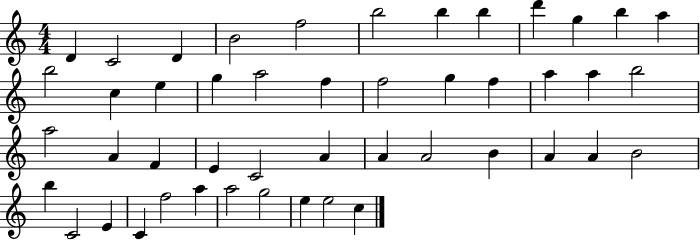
{
  \clef treble
  \numericTimeSignature
  \time 4/4
  \key c \major
  d'4 c'2 d'4 | b'2 f''2 | b''2 b''4 b''4 | d'''4 g''4 b''4 a''4 | \break b''2 c''4 e''4 | g''4 a''2 f''4 | f''2 g''4 f''4 | a''4 a''4 b''2 | \break a''2 a'4 f'4 | e'4 c'2 a'4 | a'4 a'2 b'4 | a'4 a'4 b'2 | \break b''4 c'2 e'4 | c'4 f''2 a''4 | a''2 g''2 | e''4 e''2 c''4 | \break \bar "|."
}